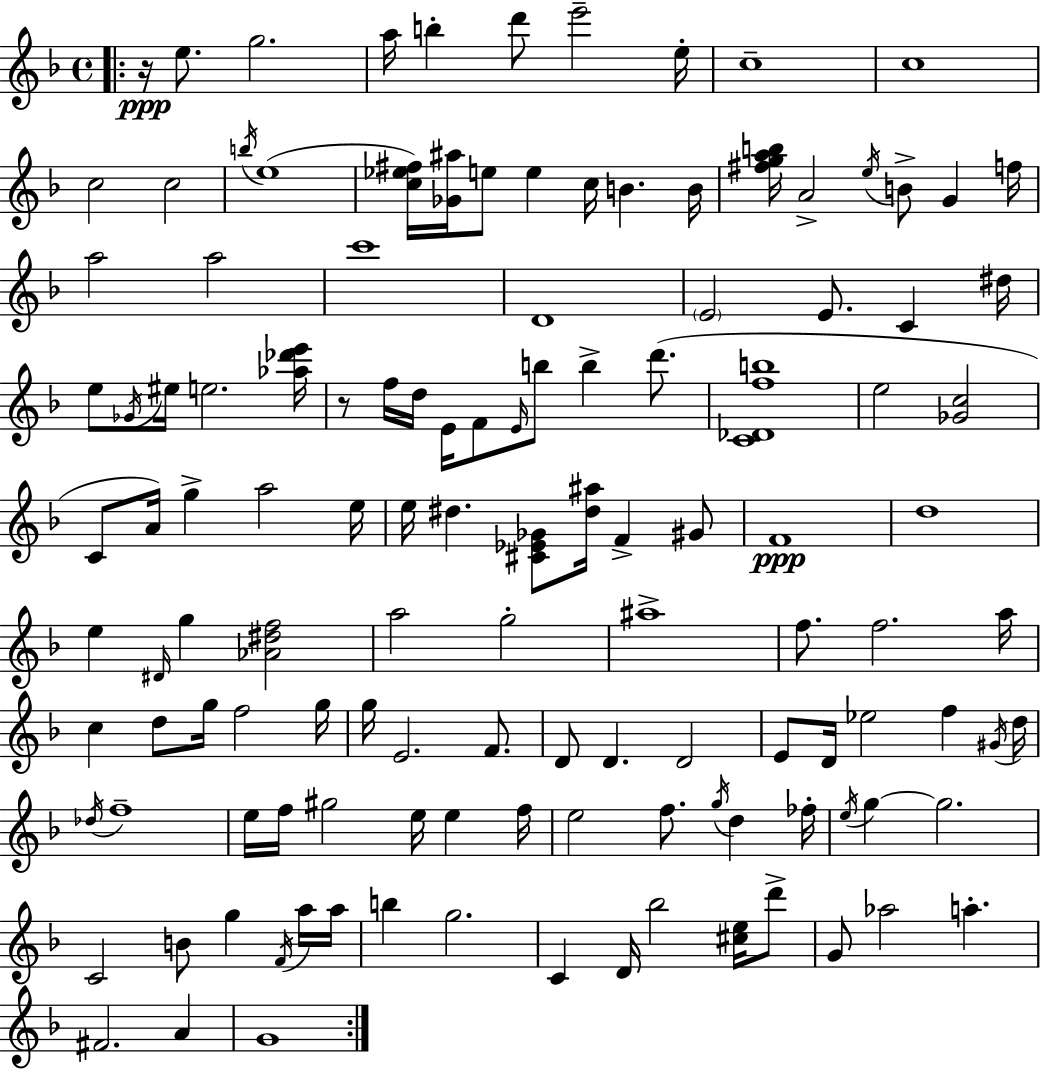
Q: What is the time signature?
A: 4/4